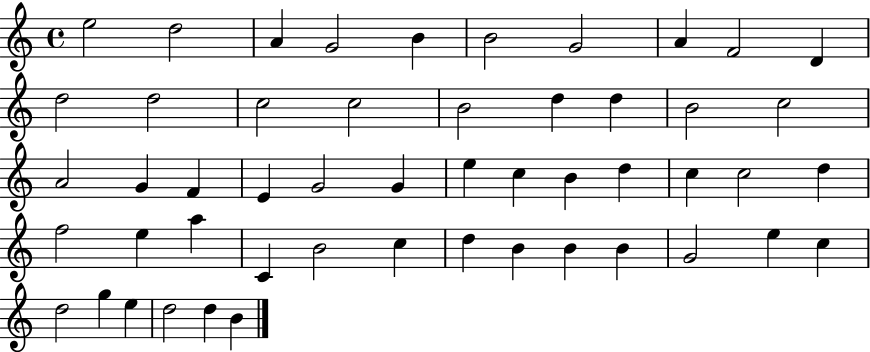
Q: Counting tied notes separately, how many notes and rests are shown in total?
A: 51